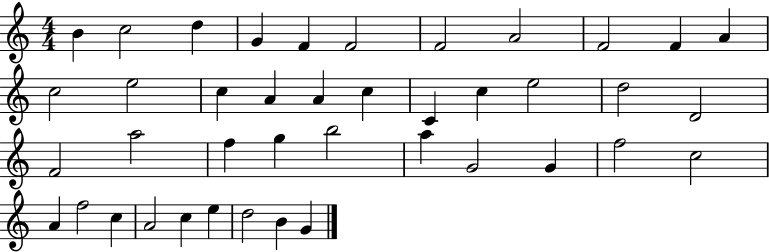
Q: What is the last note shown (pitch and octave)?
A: G4